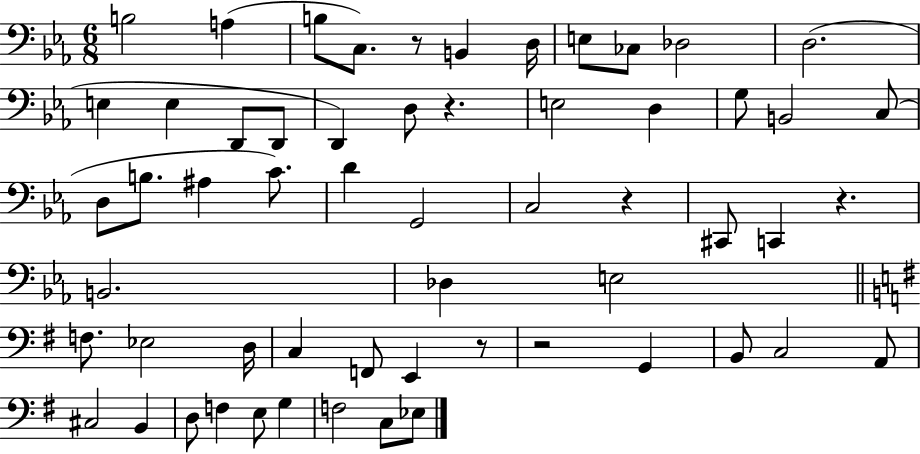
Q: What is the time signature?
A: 6/8